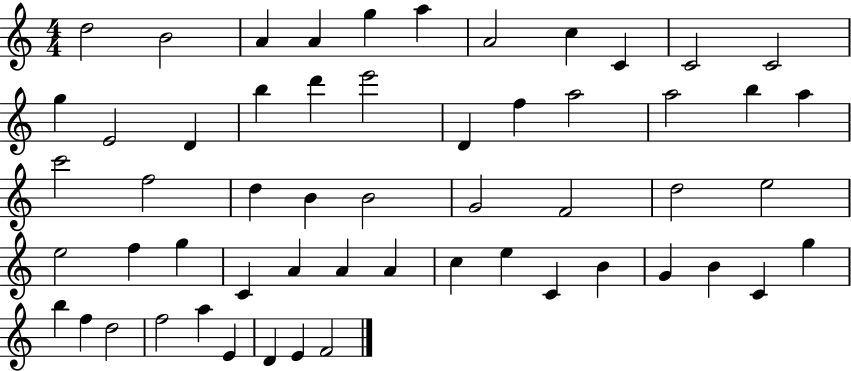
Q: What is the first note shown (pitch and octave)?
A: D5